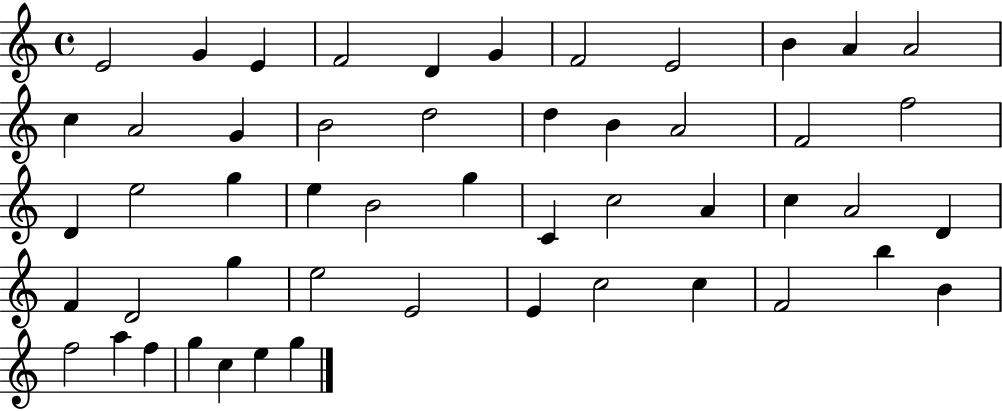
{
  \clef treble
  \time 4/4
  \defaultTimeSignature
  \key c \major
  e'2 g'4 e'4 | f'2 d'4 g'4 | f'2 e'2 | b'4 a'4 a'2 | \break c''4 a'2 g'4 | b'2 d''2 | d''4 b'4 a'2 | f'2 f''2 | \break d'4 e''2 g''4 | e''4 b'2 g''4 | c'4 c''2 a'4 | c''4 a'2 d'4 | \break f'4 d'2 g''4 | e''2 e'2 | e'4 c''2 c''4 | f'2 b''4 b'4 | \break f''2 a''4 f''4 | g''4 c''4 e''4 g''4 | \bar "|."
}